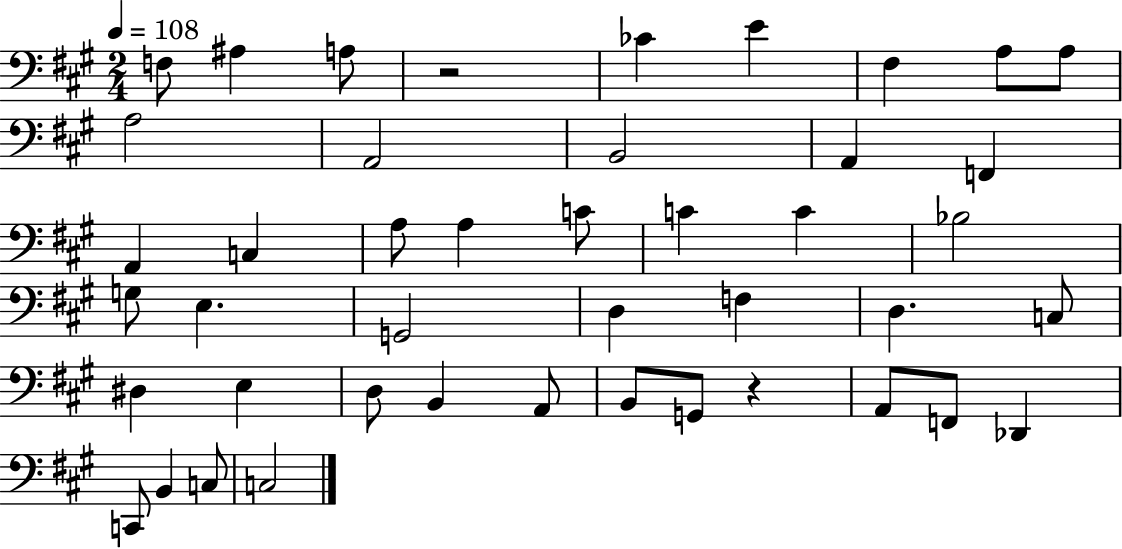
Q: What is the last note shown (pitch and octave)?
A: C3